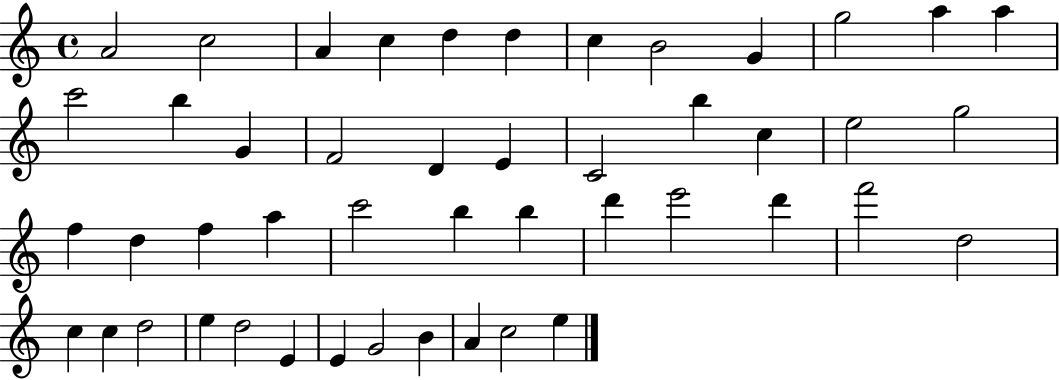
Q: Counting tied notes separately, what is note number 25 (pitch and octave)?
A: D5